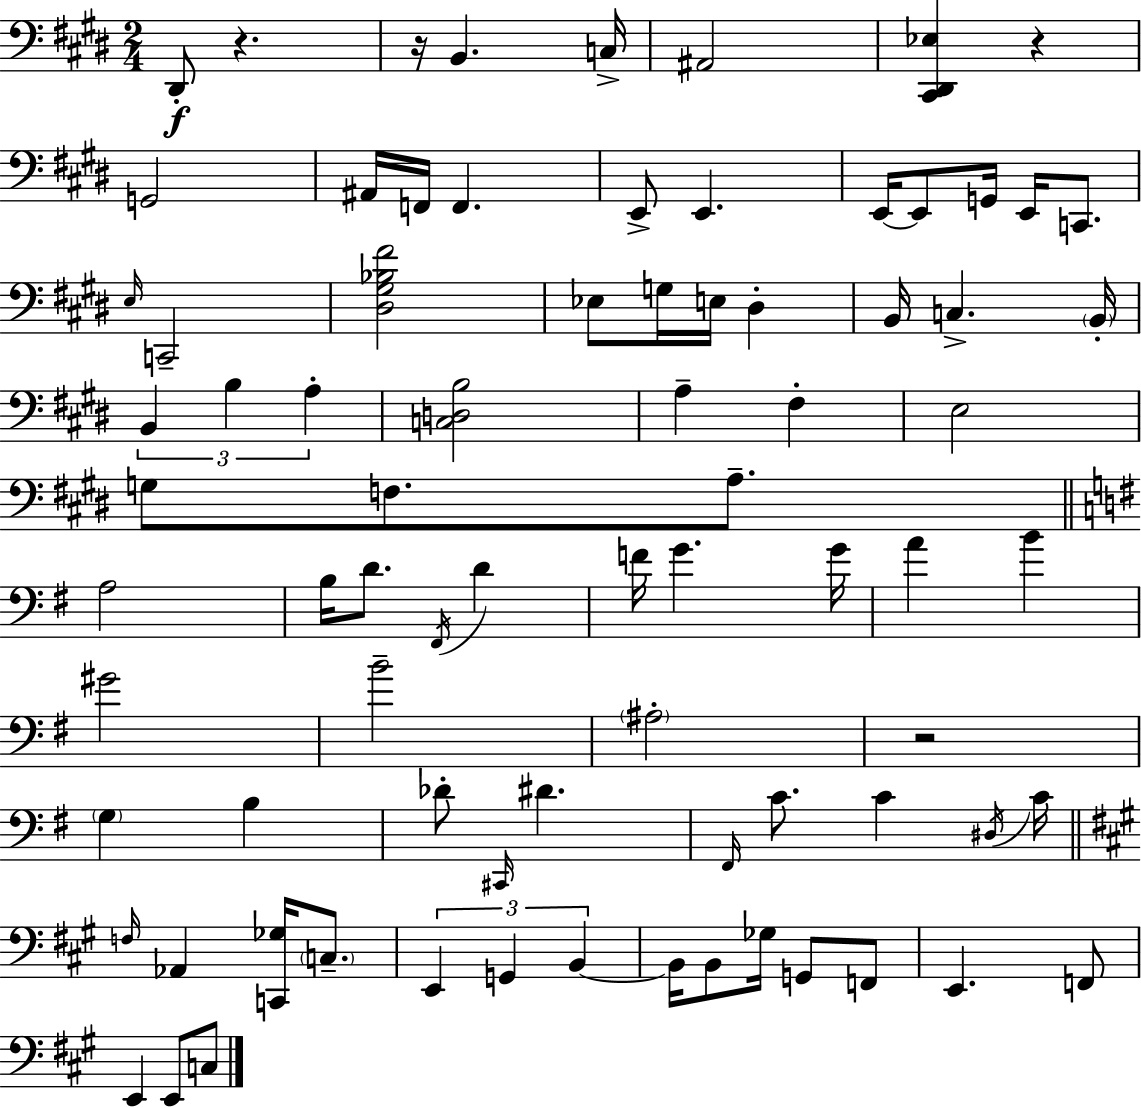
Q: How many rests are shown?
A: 4